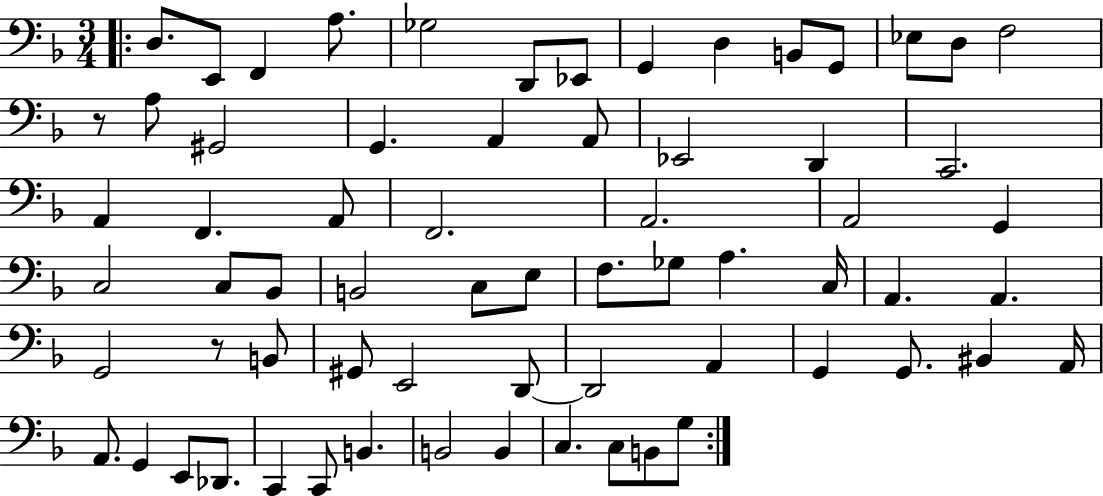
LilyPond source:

{
  \clef bass
  \numericTimeSignature
  \time 3/4
  \key f \major
  \repeat volta 2 { \bar ".|:" d8. e,8 f,4 a8. | ges2 d,8 ees,8 | g,4 d4 b,8 g,8 | ees8 d8 f2 | \break r8 a8 gis,2 | g,4. a,4 a,8 | ees,2 d,4 | c,2. | \break a,4 f,4. a,8 | f,2. | a,2. | a,2 g,4 | \break c2 c8 bes,8 | b,2 c8 e8 | f8. ges8 a4. c16 | a,4. a,4. | \break g,2 r8 b,8 | gis,8 e,2 d,8~ | d,2 a,4 | g,4 g,8. bis,4 a,16 | \break a,8. g,4 e,8 des,8. | c,4 c,8 b,4. | b,2 b,4 | c4. c8 b,8 g8 | \break }
}